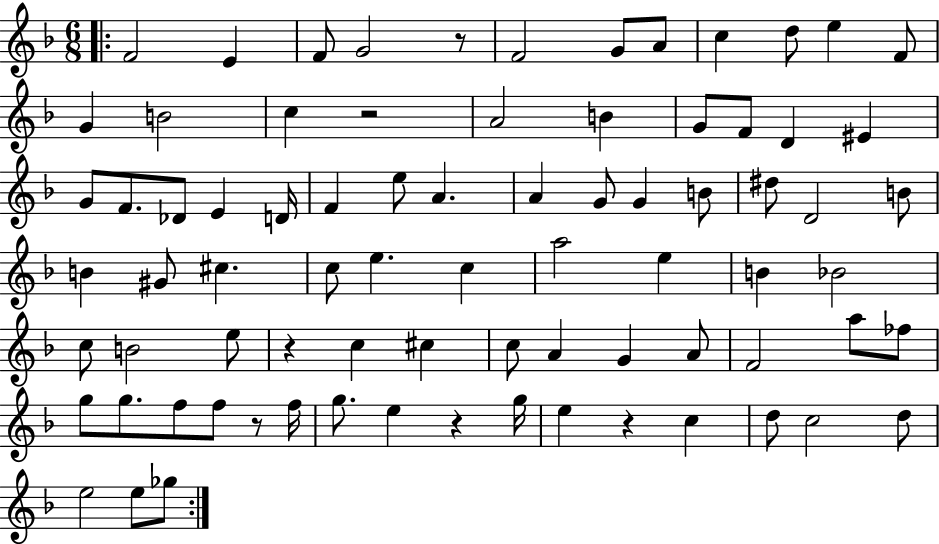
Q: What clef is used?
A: treble